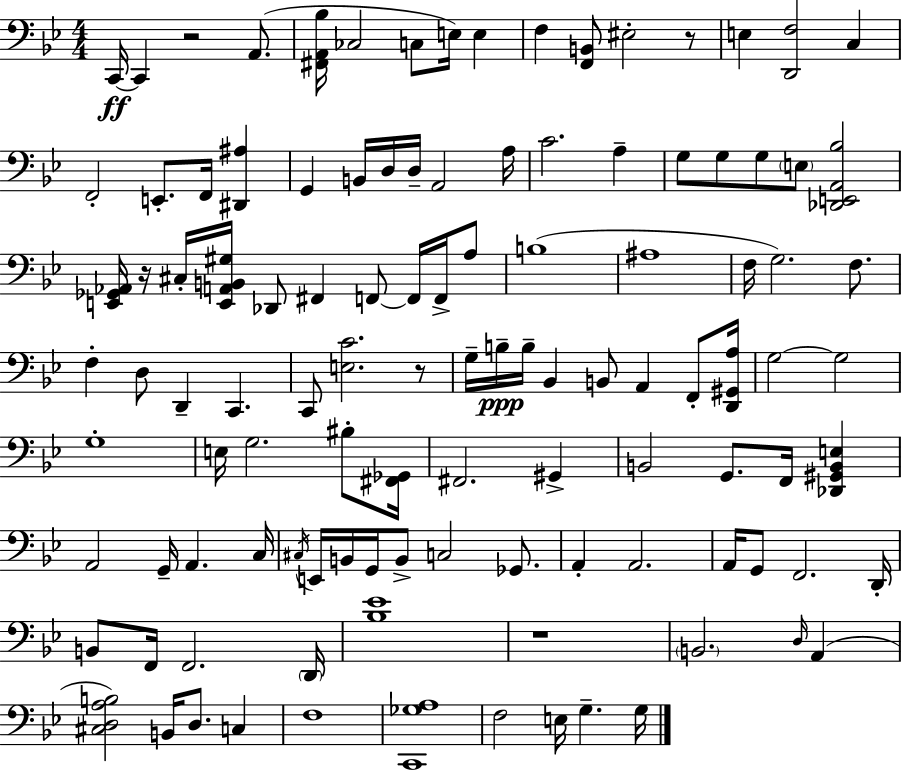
C2/s C2/q R/h A2/e. [F#2,A2,Bb3]/s Cb3/h C3/e E3/s E3/q F3/q [F2,B2]/e E#3/h R/e E3/q [D2,F3]/h C3/q F2/h E2/e. F2/s [D#2,A#3]/q G2/q B2/s D3/s D3/s A2/h A3/s C4/h. A3/q G3/e G3/e G3/e E3/e [Db2,E2,A2,Bb3]/h [E2,Gb2,Ab2]/s R/s C#3/s [E2,A2,B2,G#3]/s Db2/e F#2/q F2/e F2/s F2/s A3/e B3/w A#3/w F3/s G3/h. F3/e. F3/q D3/e D2/q C2/q. C2/e [E3,C4]/h. R/e G3/s B3/s B3/s Bb2/q B2/e A2/q F2/e [D2,G#2,A3]/s G3/h G3/h G3/w E3/s G3/h. B#3/e [F#2,Gb2]/s F#2/h. G#2/q B2/h G2/e. F2/s [Db2,G#2,B2,E3]/q A2/h G2/s A2/q. C3/s {C#3/s} E2/s B2/s G2/s B2/e C3/h Gb2/e. A2/q A2/h. A2/s G2/e F2/h. D2/s B2/e F2/s F2/h. D2/s [Bb3,Eb4]/w R/w B2/h. {D3/s} A2/q [C#3,D3,A3,B3]/h B2/s D3/e. C3/q F3/w [C2,Gb3,A3]/w F3/h E3/s G3/q. G3/s